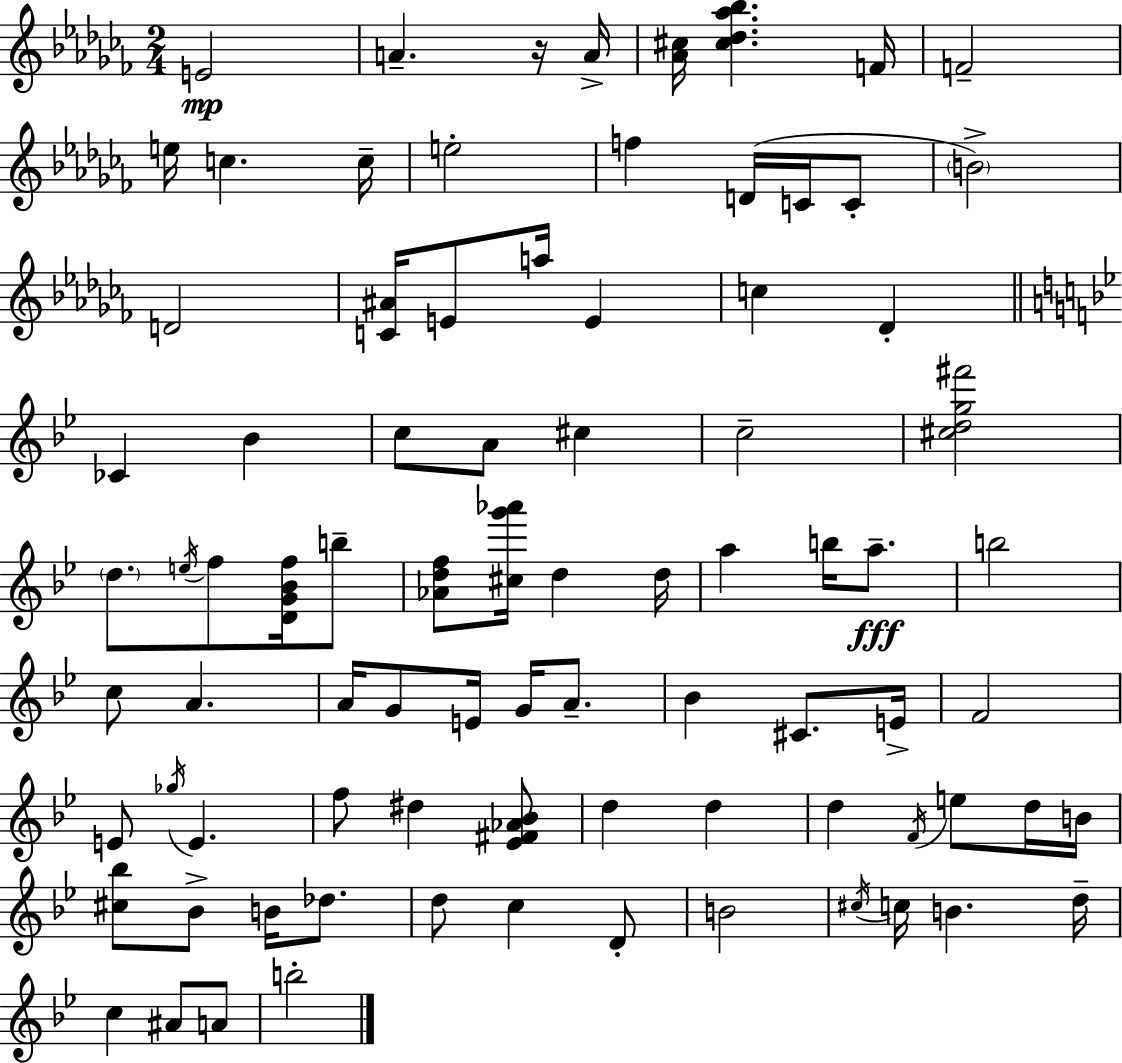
{
  \clef treble
  \numericTimeSignature
  \time 2/4
  \key aes \minor
  e'2\mp | a'4.-- r16 a'16-> | <aes' cis''>16 <cis'' des'' aes'' bes''>4. f'16 | f'2-- | \break e''16 c''4. c''16-- | e''2-. | f''4 d'16( c'16 c'8-. | \parenthesize b'2->) | \break d'2 | <c' ais'>16 e'8 a''16 e'4 | c''4 des'4-. | \bar "||" \break \key bes \major ces'4 bes'4 | c''8 a'8 cis''4 | c''2-- | <cis'' d'' g'' fis'''>2 | \break \parenthesize d''8. \acciaccatura { e''16 } f''8 <d' g' bes' f''>16 b''8-- | <aes' d'' f''>8 <cis'' g''' aes'''>16 d''4 d''16 | a''4 b''16 a''8.--\fff | b''2 | \break c''8 a'4. | a'16 g'8 e'16 g'16 a'8.-- | bes'4 cis'8. e'16-> | f'2 | \break e'8 \acciaccatura { ges''16 } e'4. | f''8 dis''4 <ees' fis' aes' bes'>8 | d''4 d''4 | d''4 \acciaccatura { f'16 } e''8 d''16 b'16 | \break <cis'' bes''>8 bes'8-> b'16 des''8. | d''8 c''4 d'8-. | b'2 | \acciaccatura { cis''16 } c''16 b'4. d''16-- | \break c''4 ais'8 a'8 | b''2-. | \bar "|."
}